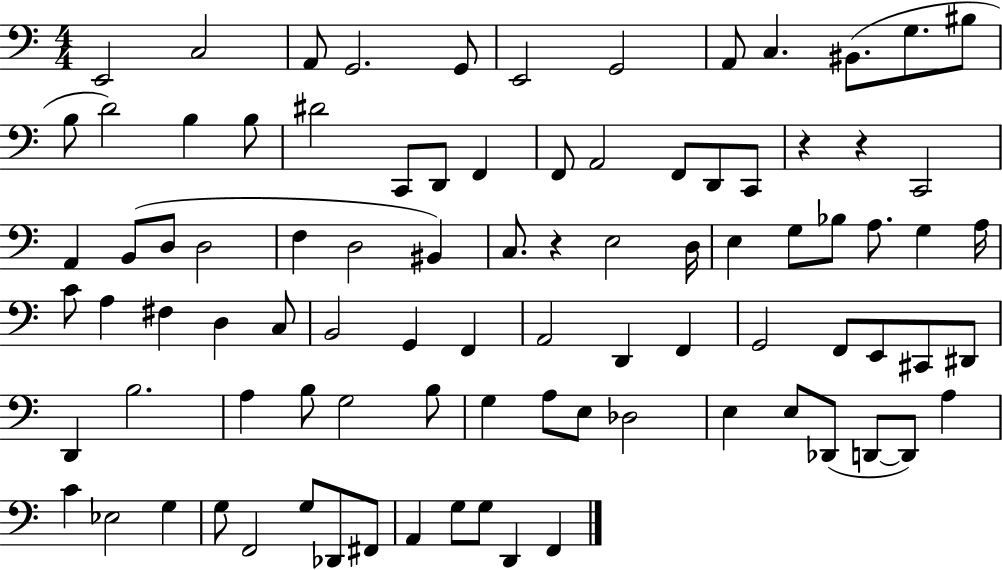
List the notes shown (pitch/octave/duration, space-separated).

E2/h C3/h A2/e G2/h. G2/e E2/h G2/h A2/e C3/q. B#2/e. G3/e. B#3/e B3/e D4/h B3/q B3/e D#4/h C2/e D2/e F2/q F2/e A2/h F2/e D2/e C2/e R/q R/q C2/h A2/q B2/e D3/e D3/h F3/q D3/h B#2/q C3/e. R/q E3/h D3/s E3/q G3/e Bb3/e A3/e. G3/q A3/s C4/e A3/q F#3/q D3/q C3/e B2/h G2/q F2/q A2/h D2/q F2/q G2/h F2/e E2/e C#2/e D#2/e D2/q B3/h. A3/q B3/e G3/h B3/e G3/q A3/e E3/e Db3/h E3/q E3/e Db2/e D2/e D2/e A3/q C4/q Eb3/h G3/q G3/e F2/h G3/e Db2/e F#2/e A2/q G3/e G3/e D2/q F2/q